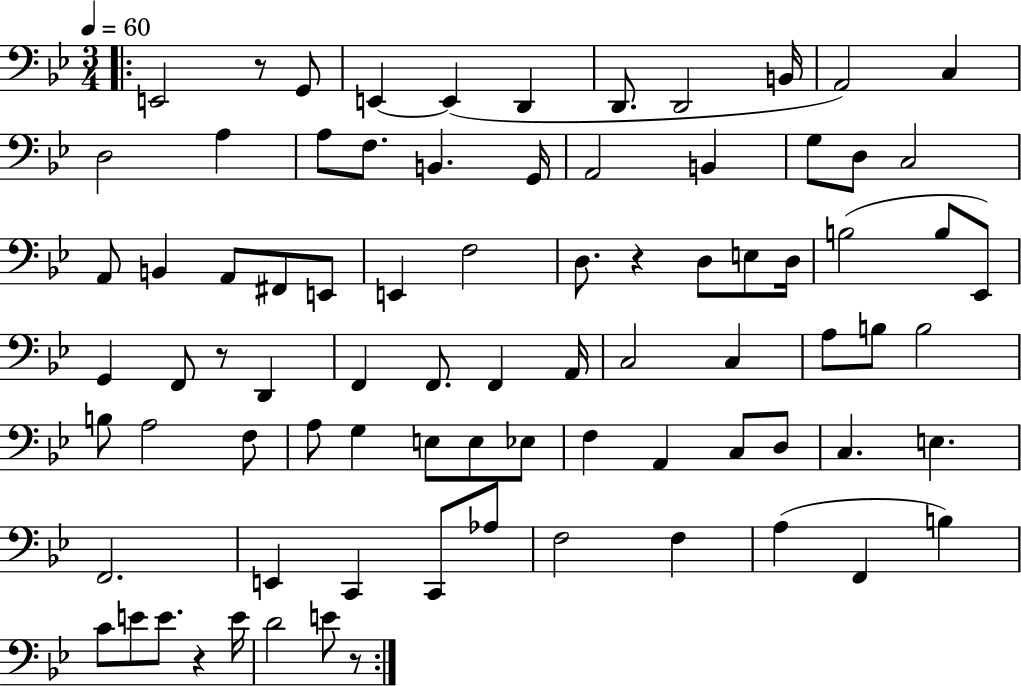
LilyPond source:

{
  \clef bass
  \numericTimeSignature
  \time 3/4
  \key bes \major
  \tempo 4 = 60
  \repeat volta 2 { \bar ".|:" e,2 r8 g,8 | e,4~ e,4( d,4 | d,8. d,2 b,16 | a,2) c4 | \break d2 a4 | a8 f8. b,4. g,16 | a,2 b,4 | g8 d8 c2 | \break a,8 b,4 a,8 fis,8 e,8 | e,4 f2 | d8. r4 d8 e8 d16 | b2( b8 ees,8) | \break g,4 f,8 r8 d,4 | f,4 f,8. f,4 a,16 | c2 c4 | a8 b8 b2 | \break b8 a2 f8 | a8 g4 e8 e8 ees8 | f4 a,4 c8 d8 | c4. e4. | \break f,2. | e,4 c,4 c,8 aes8 | f2 f4 | a4( f,4 b4) | \break c'8 e'8 e'8. r4 e'16 | d'2 e'8 r8 | }
}